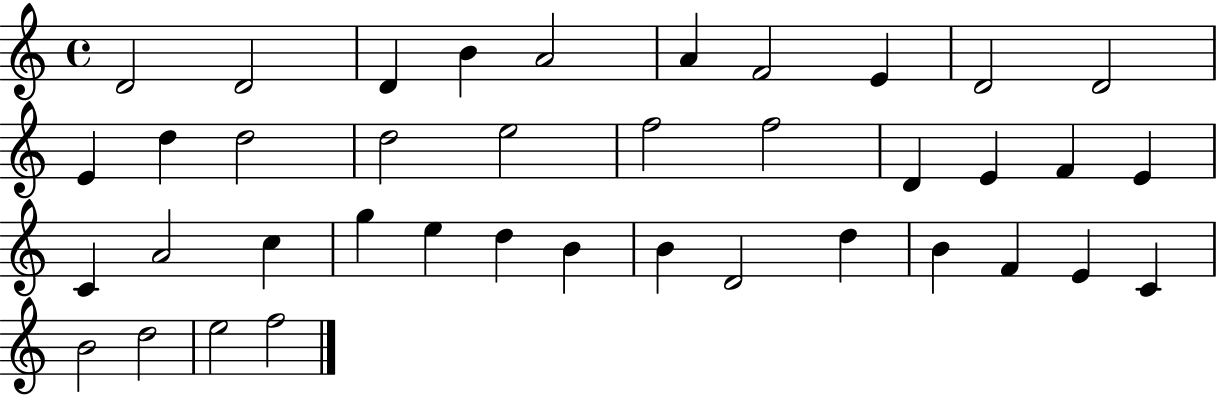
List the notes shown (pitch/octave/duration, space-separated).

D4/h D4/h D4/q B4/q A4/h A4/q F4/h E4/q D4/h D4/h E4/q D5/q D5/h D5/h E5/h F5/h F5/h D4/q E4/q F4/q E4/q C4/q A4/h C5/q G5/q E5/q D5/q B4/q B4/q D4/h D5/q B4/q F4/q E4/q C4/q B4/h D5/h E5/h F5/h